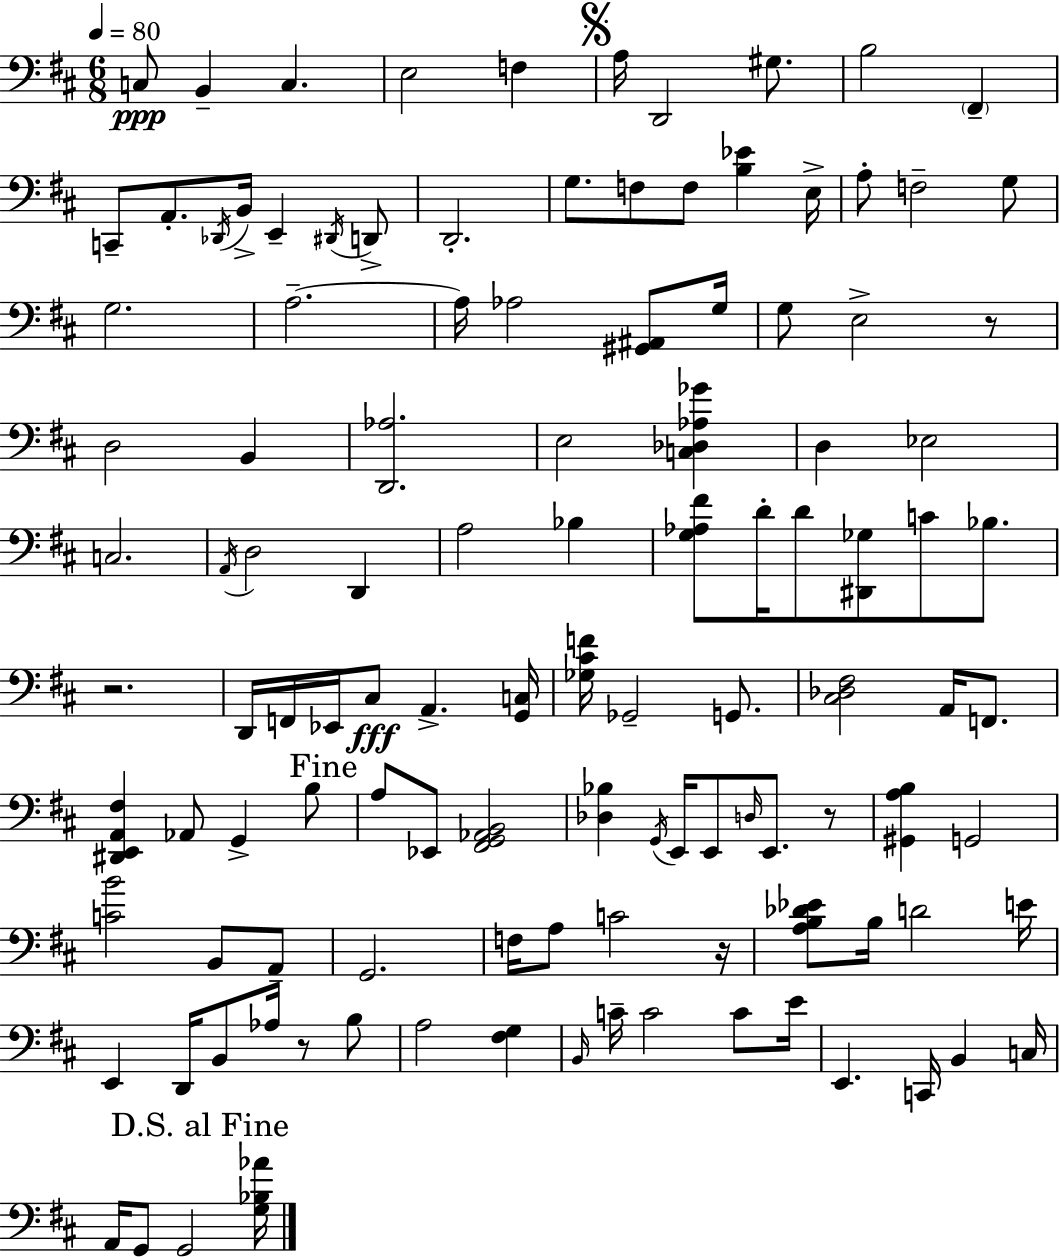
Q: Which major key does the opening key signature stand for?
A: D major